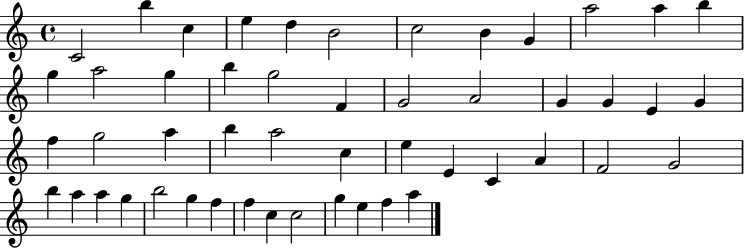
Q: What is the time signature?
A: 4/4